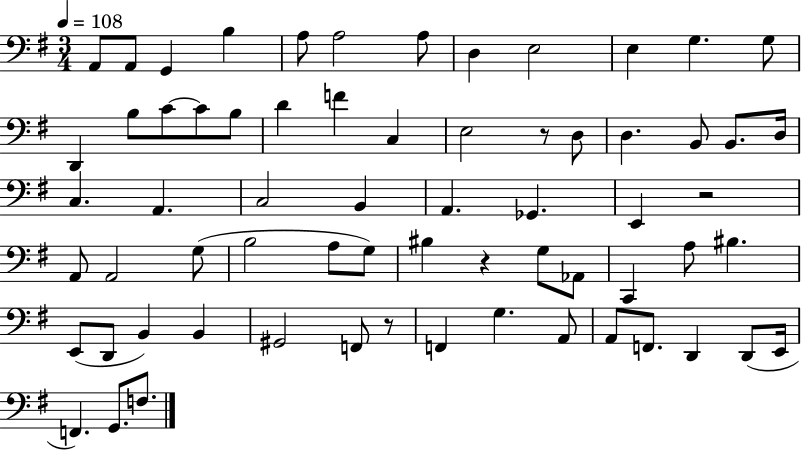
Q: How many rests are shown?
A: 4